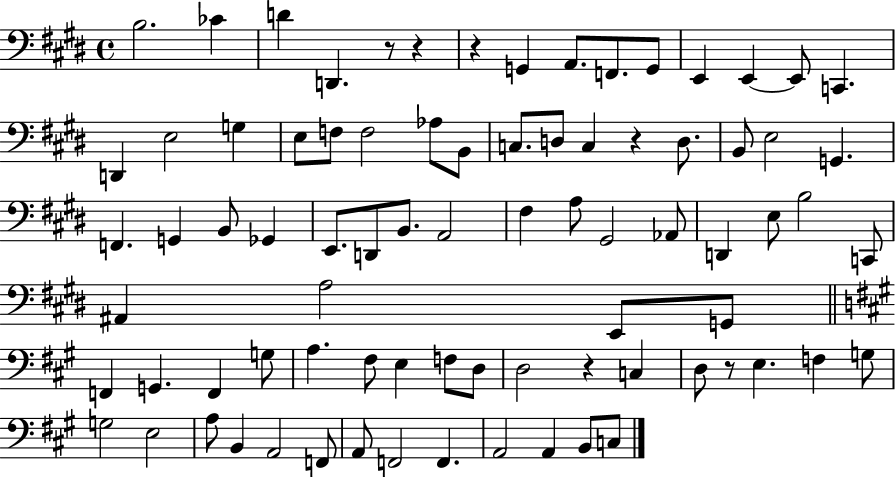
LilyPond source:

{
  \clef bass
  \time 4/4
  \defaultTimeSignature
  \key e \major
  b2. ces'4 | d'4 d,4. r8 r4 | r4 g,4 a,8. f,8. g,8 | e,4 e,4~ e,8 c,4. | \break d,4 e2 g4 | e8 f8 f2 aes8 b,8 | c8. d8 c4 r4 d8. | b,8 e2 g,4. | \break f,4. g,4 b,8 ges,4 | e,8. d,8 b,8. a,2 | fis4 a8 gis,2 aes,8 | d,4 e8 b2 c,8 | \break ais,4 a2 e,8 g,8 | \bar "||" \break \key a \major f,4 g,4. f,4 g8 | a4. fis8 e4 f8 d8 | d2 r4 c4 | d8 r8 e4. f4 g8 | \break g2 e2 | a8 b,4 a,2 f,8 | a,8 f,2 f,4. | a,2 a,4 b,8 c8 | \break \bar "|."
}